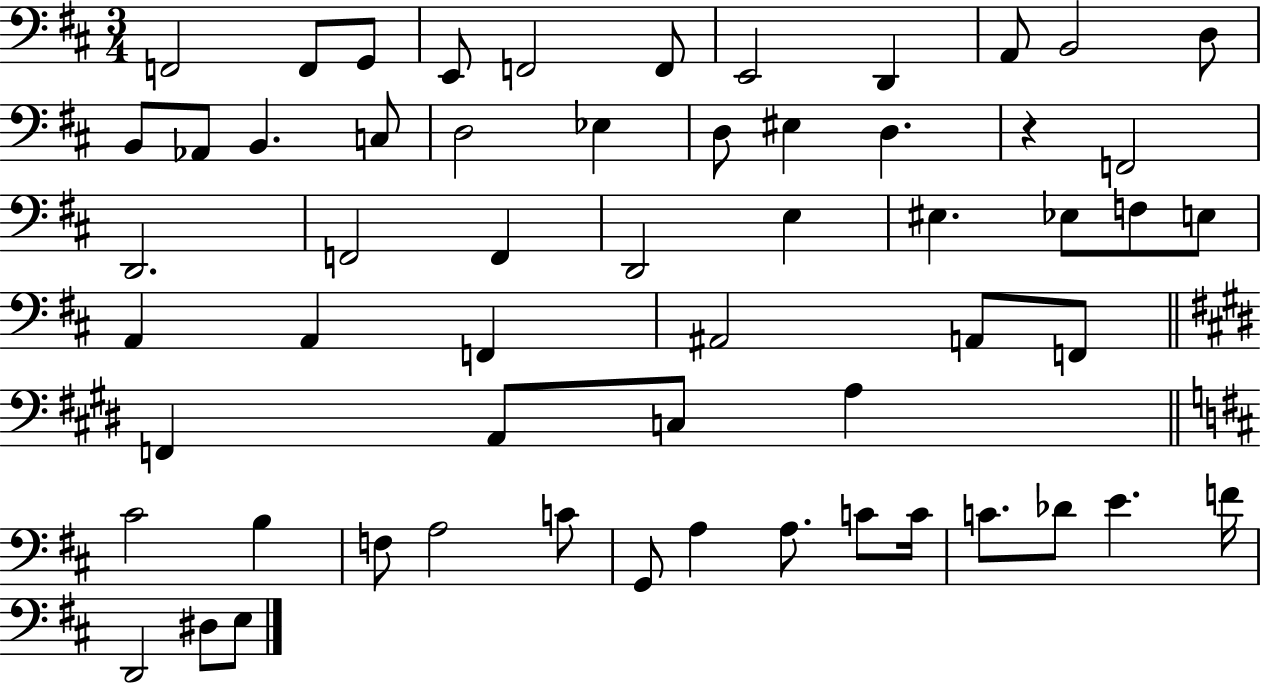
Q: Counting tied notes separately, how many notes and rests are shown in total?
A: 58